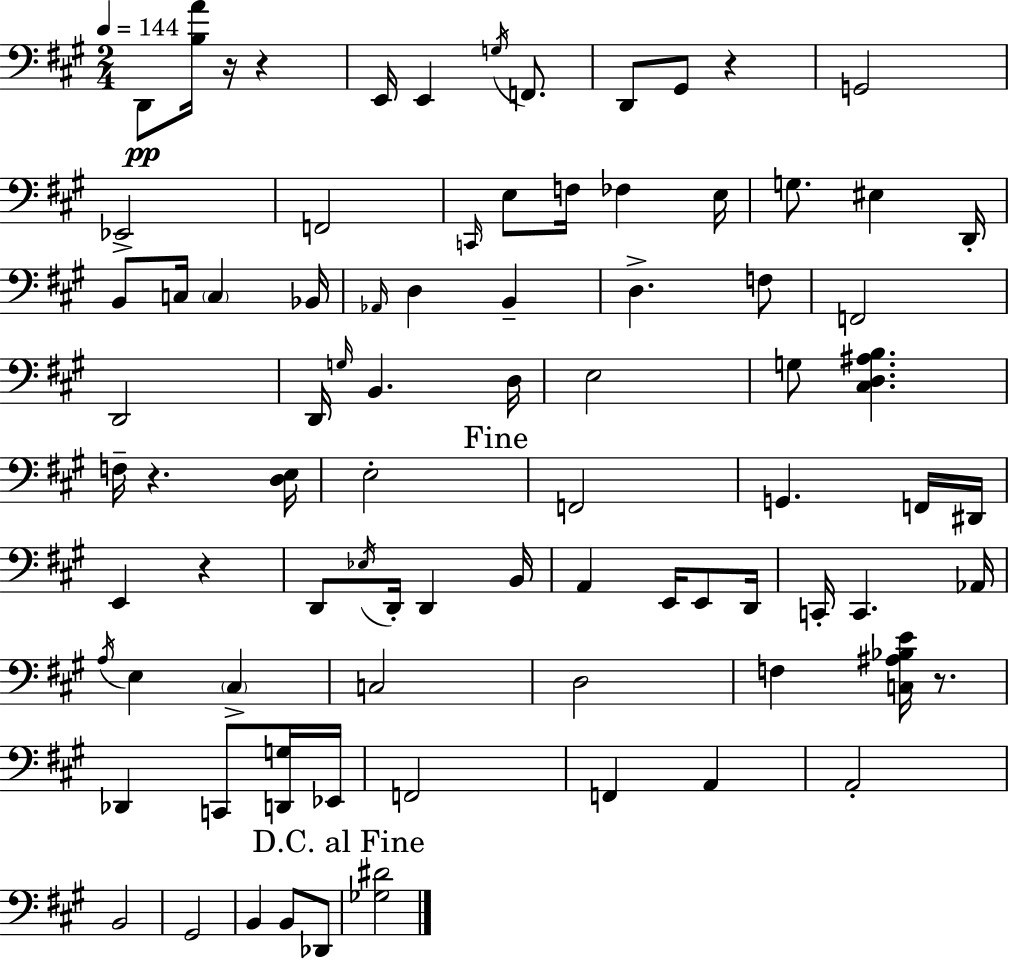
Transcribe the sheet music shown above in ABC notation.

X:1
T:
M:2/4
L:1/8
Q:1/4=144
K:A clef=bass
!pp!D,, [B,A]/2 z/2 z2 | E,,/2 E,,2 {/=G,/2} =F,,3/2 | D,, G,, z2 | =G,,4 |
!accent!_E,,4 | =F,,4 | {=C,,/2} E, =F,/2 _F,2 E,/2 | =G,3/2 ^E,2 .D,,/2 |
B,, =C,/2 =C,2 _B,,/2 | {_A,,/2} D,2 !tenuto!B,,2 | !accent!D,3 =F, | =F,,4 |
D,,4 | D,,/2 {=G,/2} B,,3 D,/2 | E,4 | =G, [C,D,^A,B,]3 |
!tenuto!=F,/2 z3 [D,E,]/2 | .E,4 "^Fine"| =F,,4 | =G,,3 =F,,/2 ^D,,/2 |
E,,2 z2 | D,, {/_E,/2} .D,,/2 D,,2 B,,/2 | A,,2 E,,/2 E,, D,,/2 | .=C,,/2 =C,,3 _A,,/2 |
{/A,/2} E,2 !accent!C,2 | =C,4 | D,4 | =F,2 [=C,^A,_B,E]/2 z3/2 |
_D,,2 =C,, [=D,,=G,]/2 _E,,/2 | =F,,4 | =F,,2 A,,2 | .A,,4 |
B,,4 | G,,4 | B,,2 B,, _D,, | [_G,^D]4 "^D.C. al Fine"|]